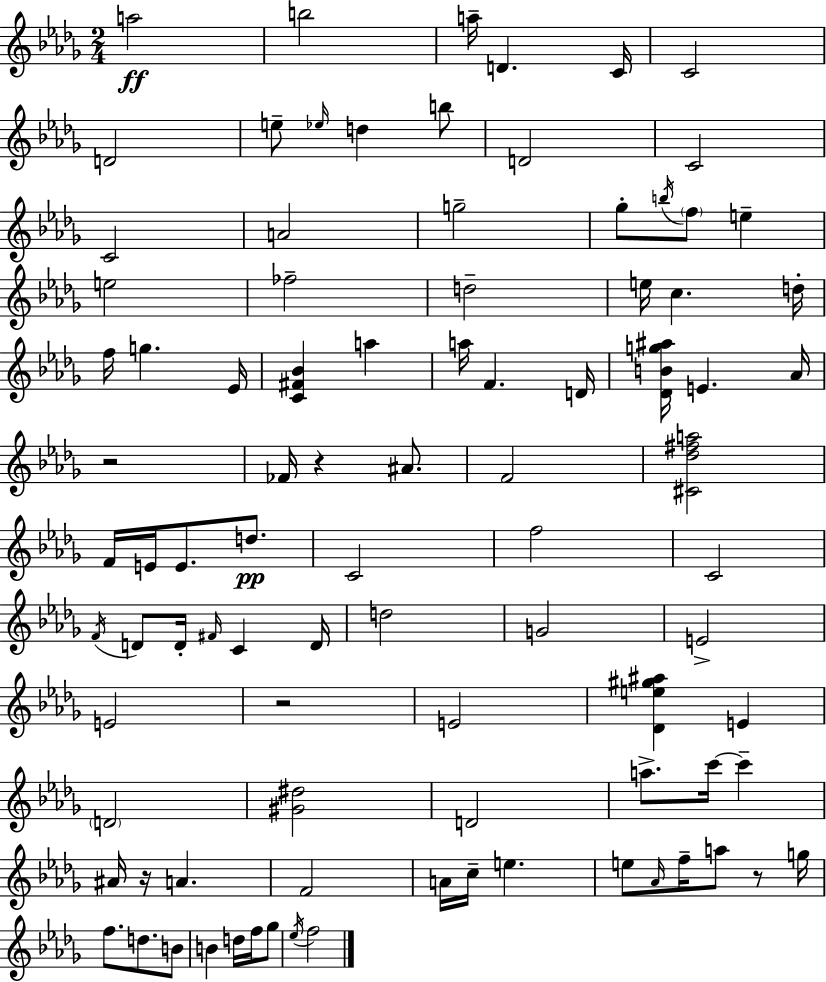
{
  \clef treble
  \numericTimeSignature
  \time 2/4
  \key bes \minor
  a''2\ff | b''2 | a''16-- d'4. c'16 | c'2 | \break d'2 | e''8-- \grace { ees''16 } d''4 b''8 | d'2 | c'2 | \break c'2 | a'2 | g''2-- | ges''8-. \acciaccatura { b''16 } \parenthesize f''8 e''4-- | \break e''2 | fes''2-- | d''2-- | e''16 c''4. d''16-. | \break f''16 g''4. ees'16 | <c' fis' bes'>4 a''4 | a''16 f'4. d'16 | <des' b' g'' ais''>16 e'4. aes'16 | \break r2 | fes'16 r4 ais'8. | f'2 | <cis' des'' fis'' a''>2 | \break f'16 e'16 e'8. d''8.\pp | c'2 | f''2 | c'2 | \break \acciaccatura { f'16 } d'8 d'16-. \grace { fis'16 } c'4 d'16 | d''2 | g'2 | e'2-> | \break e'2 | r2 | e'2 | <des' e'' gis'' ais''>4 e'4 | \break \parenthesize d'2 | <gis' dis''>2 | d'2 | a''8.-> c'''16~ c'''4-- | \break ais'16 r16 a'4. | f'2 | a'16 c''16-- e''4. | e''8 \grace { aes'16 } f''16-- a''8 r8 g''16 | \break f''8. d''8. b'8 | b'4 d''16 f''16 ges''8 | \acciaccatura { ees''16 } f''2 | \bar "|."
}